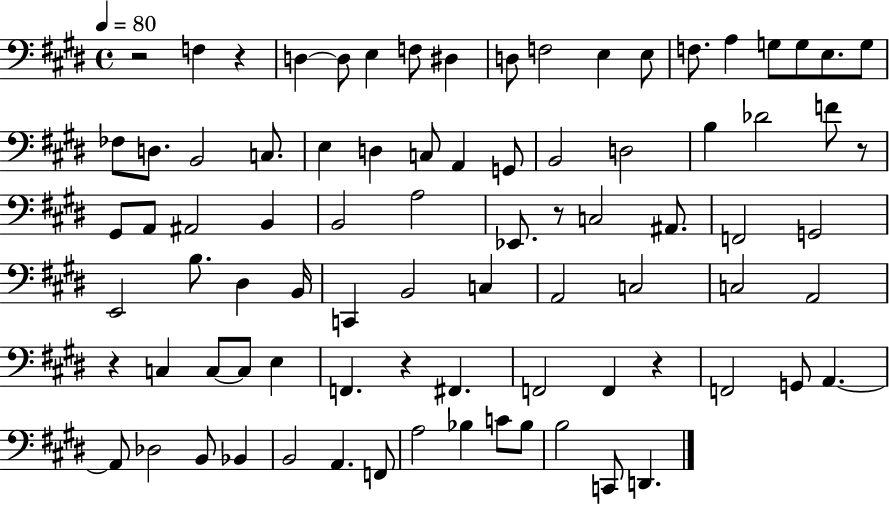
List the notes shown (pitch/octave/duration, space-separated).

R/h F3/q R/q D3/q D3/e E3/q F3/e D#3/q D3/e F3/h E3/q E3/e F3/e. A3/q G3/e G3/e E3/e. G3/e Fb3/e D3/e. B2/h C3/e. E3/q D3/q C3/e A2/q G2/e B2/h D3/h B3/q Db4/h F4/e R/e G#2/e A2/e A#2/h B2/q B2/h A3/h Eb2/e. R/e C3/h A#2/e. F2/h G2/h E2/h B3/e. D#3/q B2/s C2/q B2/h C3/q A2/h C3/h C3/h A2/h R/q C3/q C3/e C3/e E3/q F2/q. R/q F#2/q. F2/h F2/q R/q F2/h G2/e A2/q. A2/e Db3/h B2/e Bb2/q B2/h A2/q. F2/e A3/h Bb3/q C4/e Bb3/e B3/h C2/e D2/q.